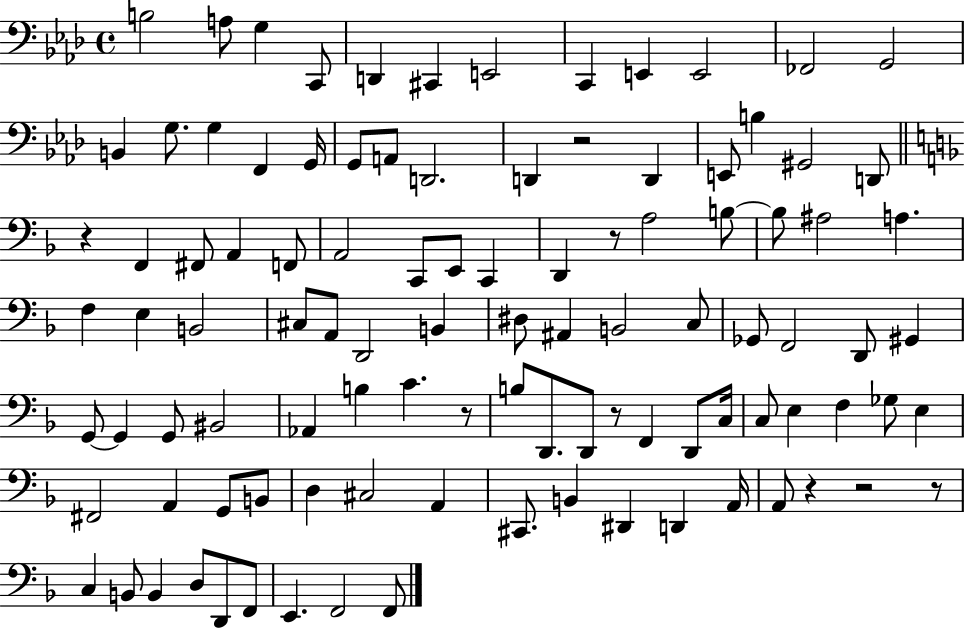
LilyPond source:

{
  \clef bass
  \time 4/4
  \defaultTimeSignature
  \key aes \major
  b2 a8 g4 c,8 | d,4 cis,4 e,2 | c,4 e,4 e,2 | fes,2 g,2 | \break b,4 g8. g4 f,4 g,16 | g,8 a,8 d,2. | d,4 r2 d,4 | e,8 b4 gis,2 d,8 | \break \bar "||" \break \key d \minor r4 f,4 fis,8 a,4 f,8 | a,2 c,8 e,8 c,4 | d,4 r8 a2 b8~ | b8 ais2 a4. | \break f4 e4 b,2 | cis8 a,8 d,2 b,4 | dis8 ais,4 b,2 c8 | ges,8 f,2 d,8 gis,4 | \break g,8~ g,4 g,8 bis,2 | aes,4 b4 c'4. r8 | b8 d,8. d,8 r8 f,4 d,8 c16 | c8 e4 f4 ges8 e4 | \break fis,2 a,4 g,8 b,8 | d4 cis2 a,4 | cis,8. b,4 dis,4 d,4 a,16 | a,8 r4 r2 r8 | \break c4 b,8 b,4 d8 d,8 f,8 | e,4. f,2 f,8 | \bar "|."
}